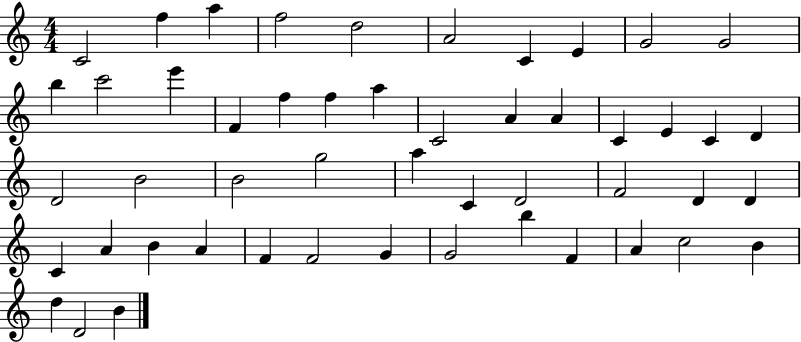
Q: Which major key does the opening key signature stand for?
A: C major